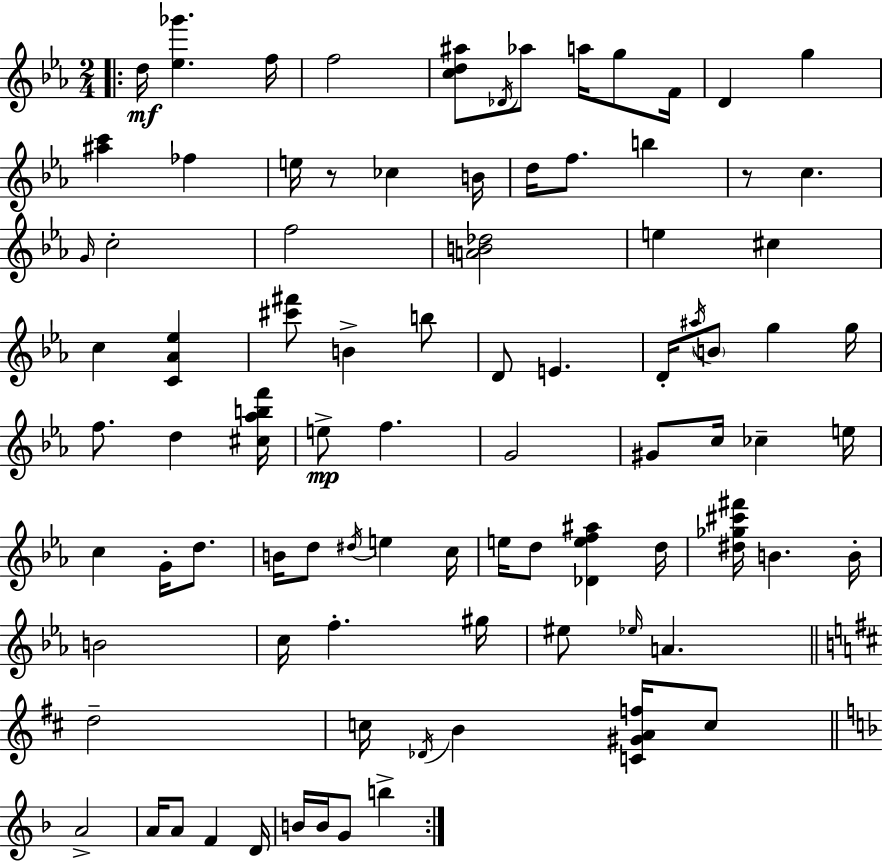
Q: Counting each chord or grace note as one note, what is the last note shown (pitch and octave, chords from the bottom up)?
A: B5